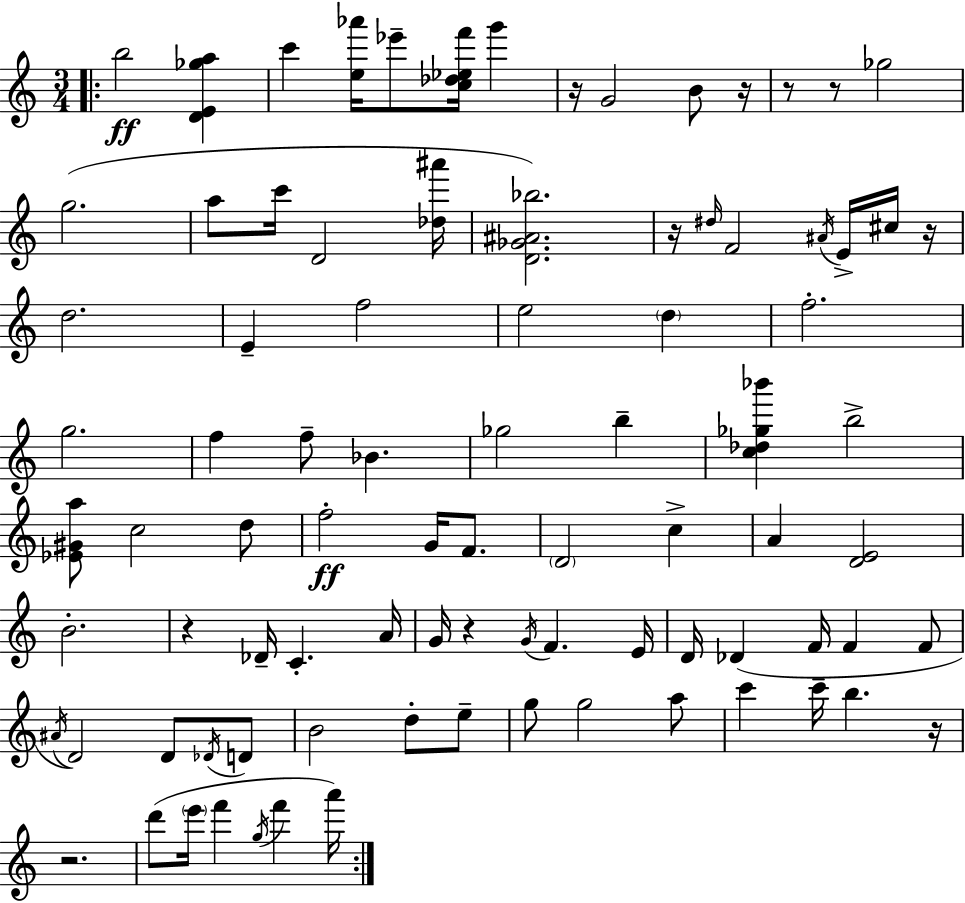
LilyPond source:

{
  \clef treble
  \numericTimeSignature
  \time 3/4
  \key c \major
  \repeat volta 2 { \bar ".|:" b''2\ff <d' e' ges'' a''>4 | c'''4 <e'' aes'''>16 ees'''8-- <c'' des'' ees'' f'''>16 g'''4 | r16 g'2 b'8 r16 | r8 r8 ges''2 | \break g''2.( | a''8 c'''16 d'2 <des'' ais'''>16 | <d' ges' ais' bes''>2.) | r16 \grace { dis''16 } f'2 \acciaccatura { ais'16 } e'16-> cis''16 r16 | \break d''2. | e'4-- f''2 | e''2 \parenthesize d''4 | f''2.-. | \break g''2. | f''4 f''8-- bes'4. | ges''2 b''4-- | <c'' des'' ges'' bes'''>4 b''2-> | \break <ees' gis' a''>8 c''2 d''8 | f''2-.\ff g'16 f'8. | \parenthesize d'2 c''4-> | a'4 <d' e'>2 | \break b'2.-. | r4 des'16-- c'4.-. a'16 | g'16 r4 \acciaccatura { g'16 } f'4. e'16 | d'16 des'4( f'16 f'4 f'8 | \break \acciaccatura { ais'16 }) d'2 d'8 \acciaccatura { des'16 } d'8 | b'2 d''8-. e''8-- | g''8 g''2 a''8 | c'''4 c'''16-- b''4. r16 | \break r2. | d'''8( \parenthesize e'''16 f'''4 \acciaccatura { g''16 } f'''4 a'''16) | }
}